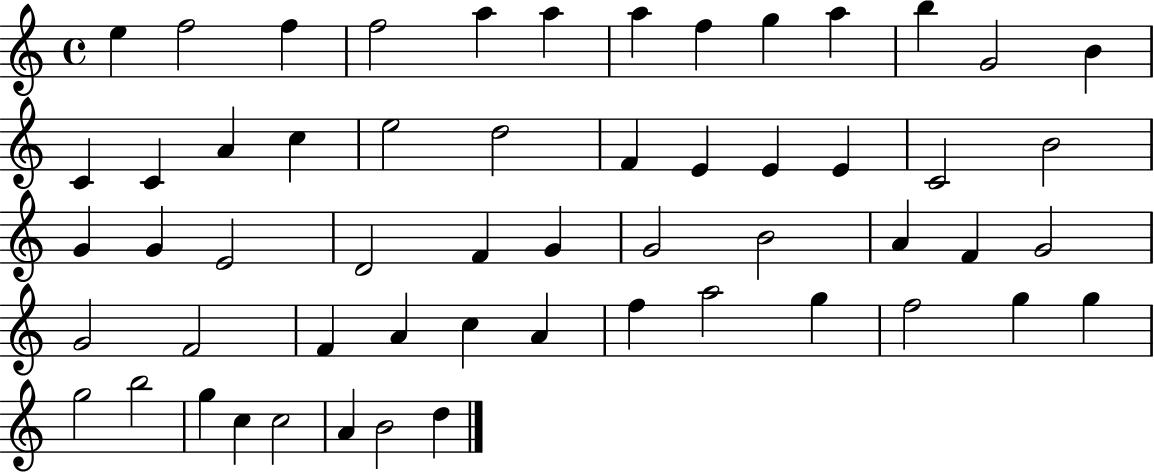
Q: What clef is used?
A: treble